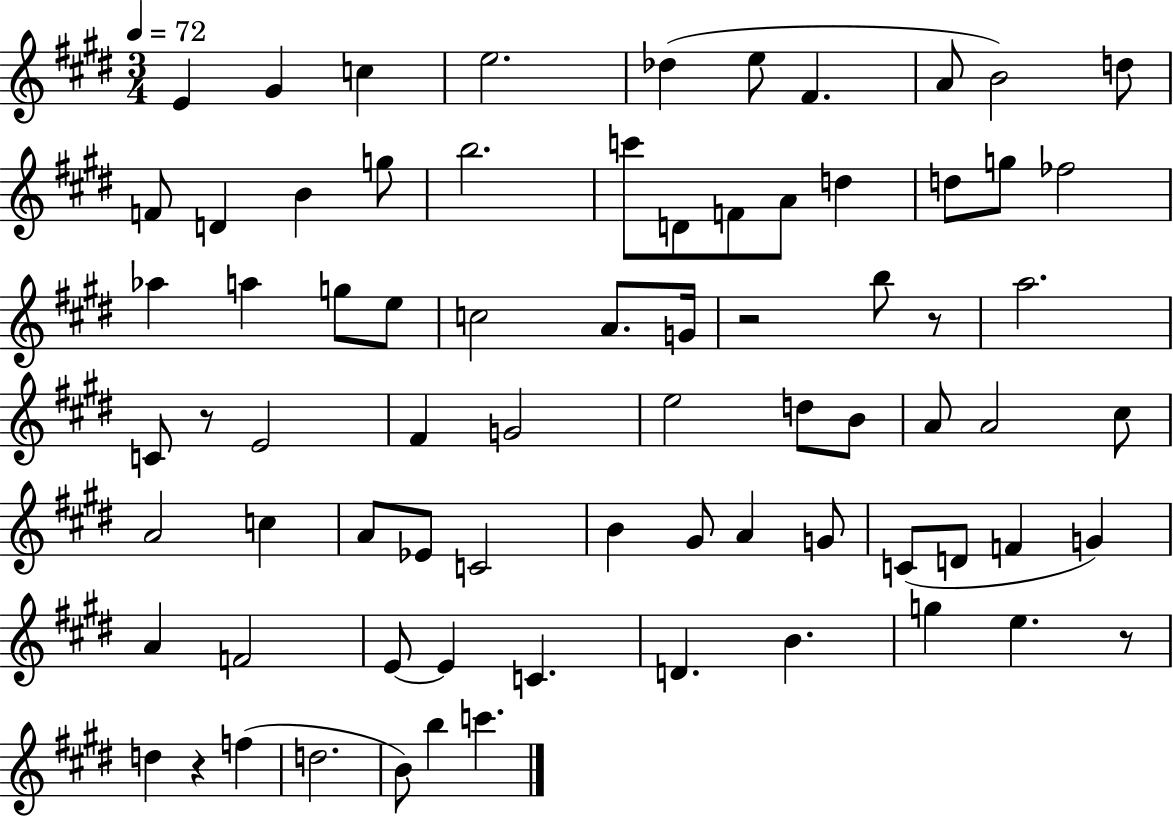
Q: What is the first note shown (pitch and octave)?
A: E4